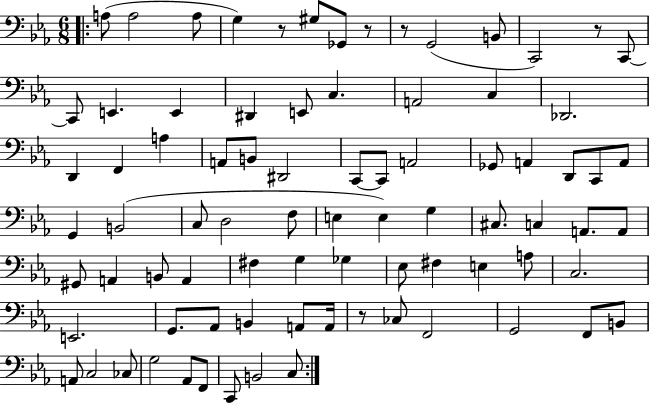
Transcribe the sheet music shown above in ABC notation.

X:1
T:
M:6/8
L:1/8
K:Eb clef=bass
|: (=A, =A,4 =A, | G,2) z ^G, _G,, z | z (G,,4 =B,, | C,,4) z C,,- |
C,, =E,,3 =E,,2 | ^D,,2 =E,, C,3 | =A,,4 C,2 | _D,,6 |
D,,2 F,,2 =A,2 | =A,, =B,, ^D,,4 | C,,- C,, =A,,4 | _G,, =A,,2 D,, C,, =A,, |
G,,2 (=B,,4 | C, D,4 F, | =E,2 =E,2) G,2 | ^C,3/2 =C,2 =A,,3/2 =A,, |
^G,, =A,,2 =B,, =A,,2 | ^F,2 G,2 _G,2 | E, ^F,2 =E,2 =A, | C,6 |
=E,,6 | G,,3/2 A,, =B,,2 =A,, =A,,/2 | z _C, F,,4 | G,,4 F,, =B,, |
=A,, C,4 _C, | G,4 A,, F,, | C,, =B,,4 C, :|